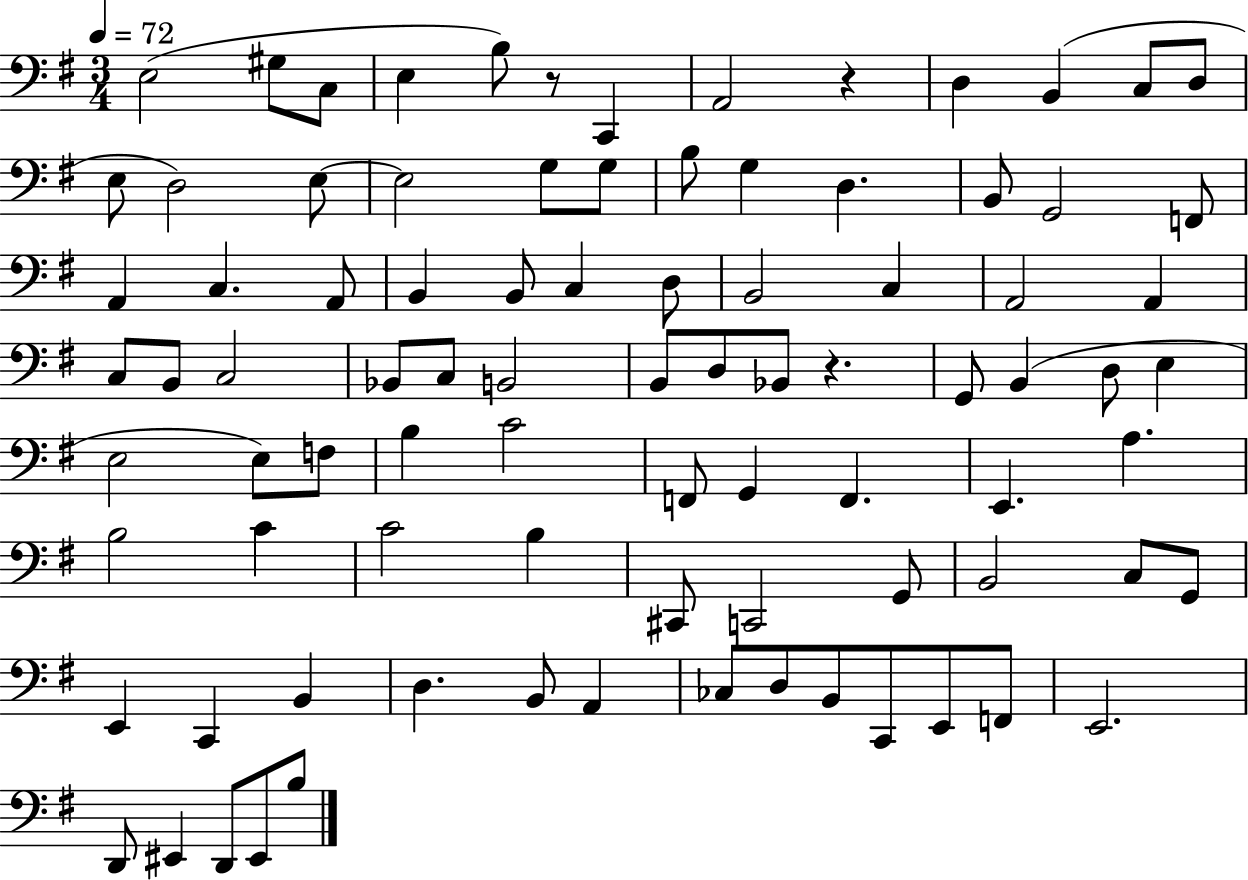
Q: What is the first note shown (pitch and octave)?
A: E3